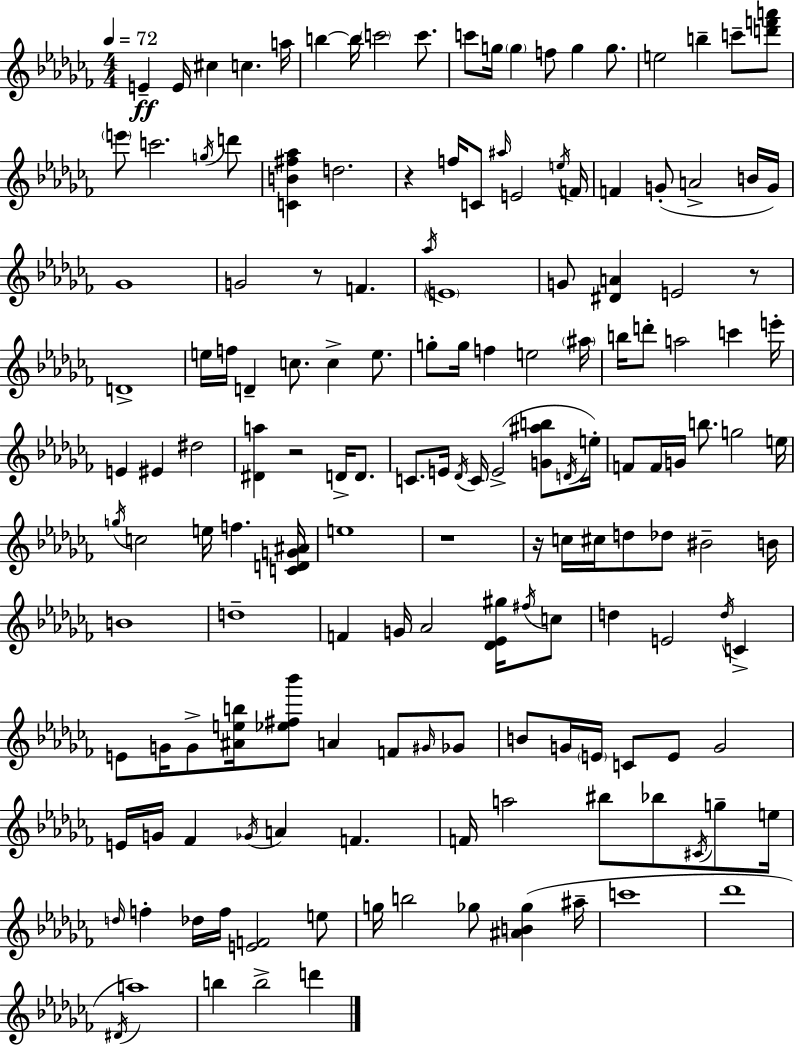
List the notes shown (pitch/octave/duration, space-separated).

E4/q E4/s C#5/q C5/q. A5/s B5/q B5/s C6/h C6/e. C6/e G5/s G5/q F5/e G5/q G5/e. E5/h B5/q C6/e [D6,F6,A6]/e E6/e C6/h. {G5/s} D6/e [C4,B4,F#5,Ab5]/q D5/h. R/q F5/s C4/e {A#5/s} E4/h {E5/s} F4/s F4/q G4/e A4/h B4/s G4/s Gb4/w G4/h R/e F4/q. {Ab5/s} E4/w G4/e [D#4,A4]/q E4/h R/e D4/w E5/s F5/s D4/q C5/e. C5/q E5/e. G5/e G5/s F5/q E5/h A#5/s B5/s D6/e A5/h C6/q E6/s E4/q E#4/q D#5/h [D#4,A5]/q R/h D4/s D4/e. C4/e. E4/s {Db4/s} C4/s E4/h [G4,A#5,B5]/e {D4/s} E5/s F4/e F4/s G4/s B5/e. G5/h E5/s {G5/s} C5/h E5/s F5/q. [C4,D4,G4,A#4]/s E5/w R/w R/s C5/s C#5/s D5/e Db5/e B#4/h B4/s B4/w D5/w F4/q G4/s Ab4/h [Db4,Eb4,G#5]/s {F#5/s} C5/e D5/q E4/h {D5/s} C4/q E4/e G4/s G4/e [A#4,E5,B5]/s [Eb5,F#5,Bb6]/e A4/q F4/e {G#4/s} Gb4/e B4/e G4/s E4/s C4/e E4/e G4/h E4/s G4/s Fb4/q {Gb4/s} A4/q F4/q. F4/s A5/h B#5/e Bb5/e {C#4/s} G5/e E5/s {D5/s} F5/q Db5/s F5/s [E4,F4]/h E5/e G5/s B5/h Gb5/e [A#4,B4,Gb5]/q A#5/s C6/w Db6/w {D#4/s} A5/w B5/q B5/h D6/q